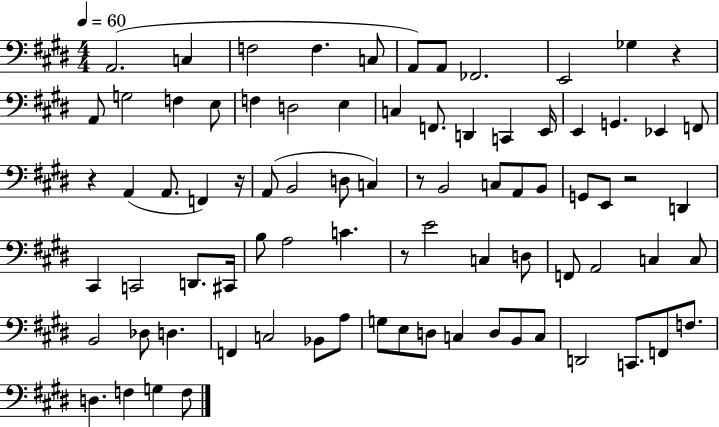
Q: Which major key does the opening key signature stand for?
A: E major